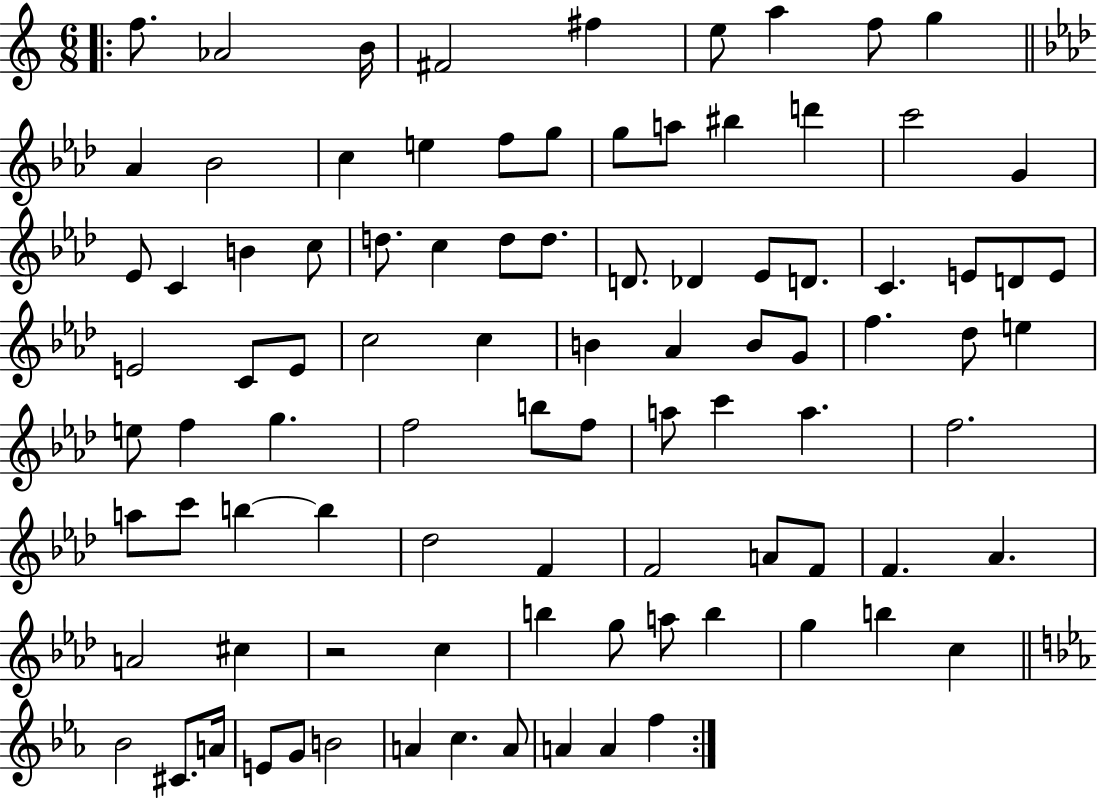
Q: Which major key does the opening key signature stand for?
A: C major